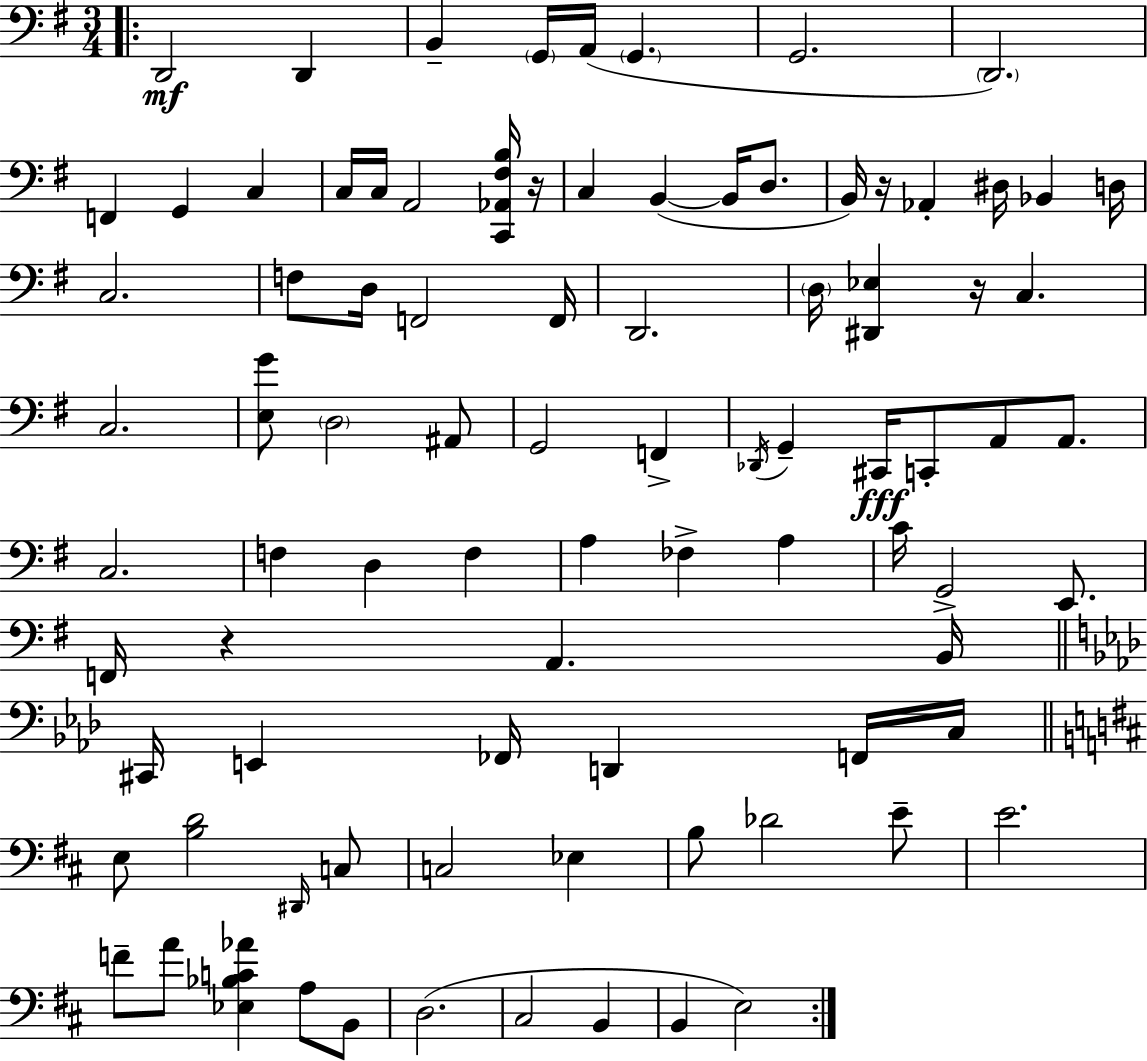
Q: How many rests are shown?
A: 4